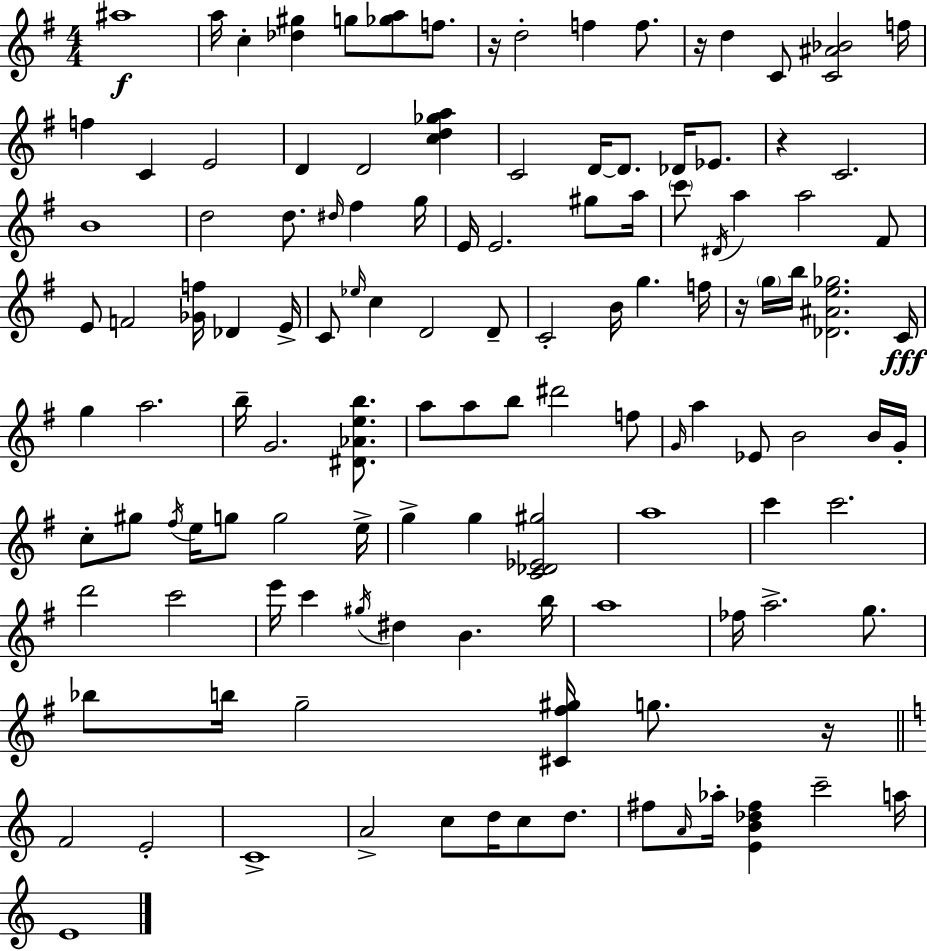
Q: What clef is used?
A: treble